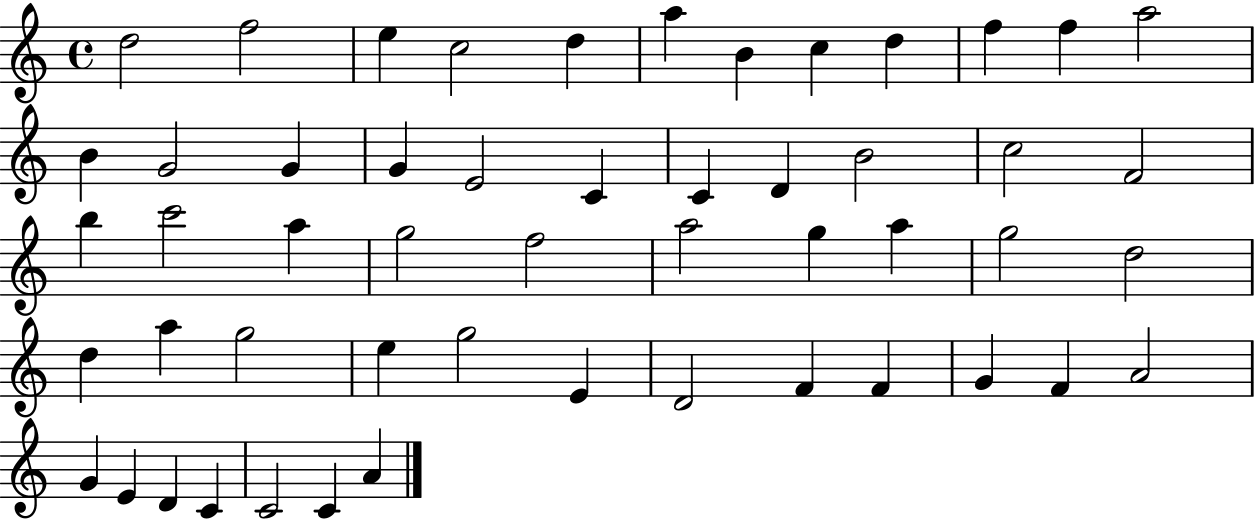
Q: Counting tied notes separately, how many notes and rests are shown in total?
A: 52